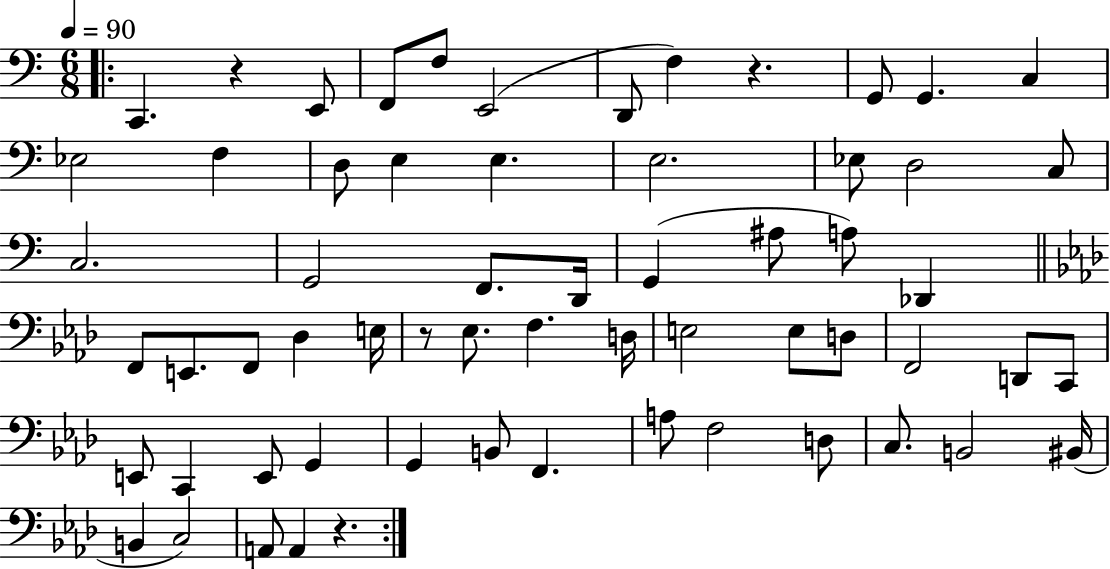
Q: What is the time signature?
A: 6/8